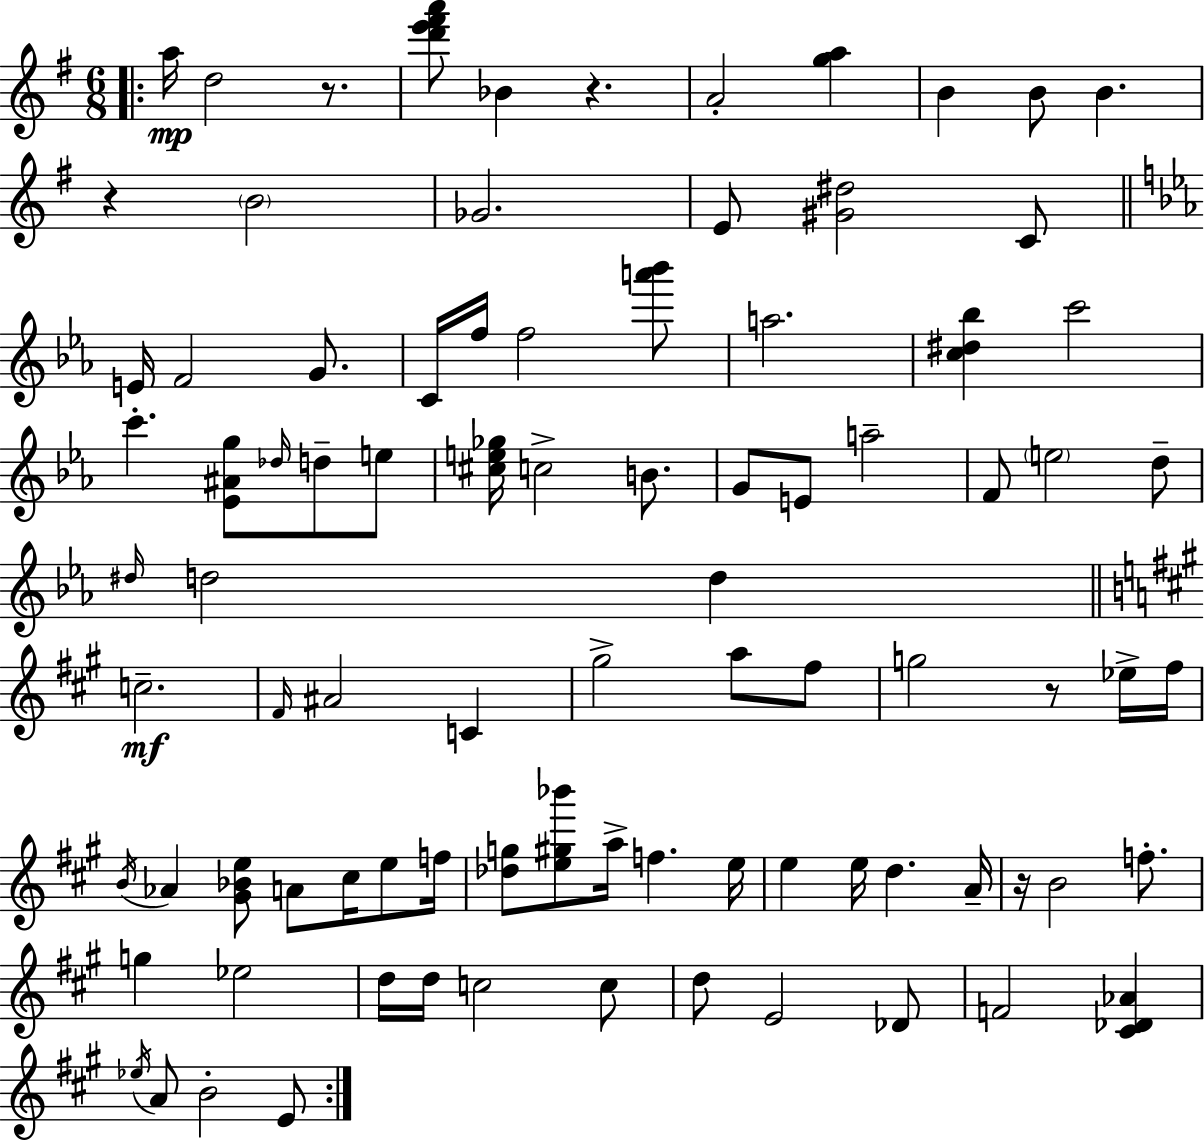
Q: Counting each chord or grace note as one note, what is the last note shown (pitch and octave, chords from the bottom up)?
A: E4